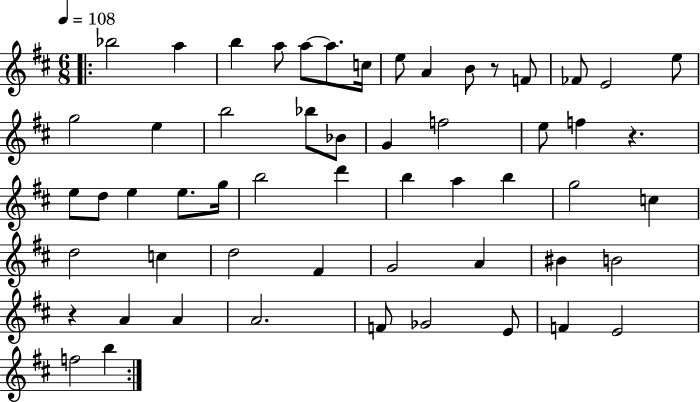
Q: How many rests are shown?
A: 3